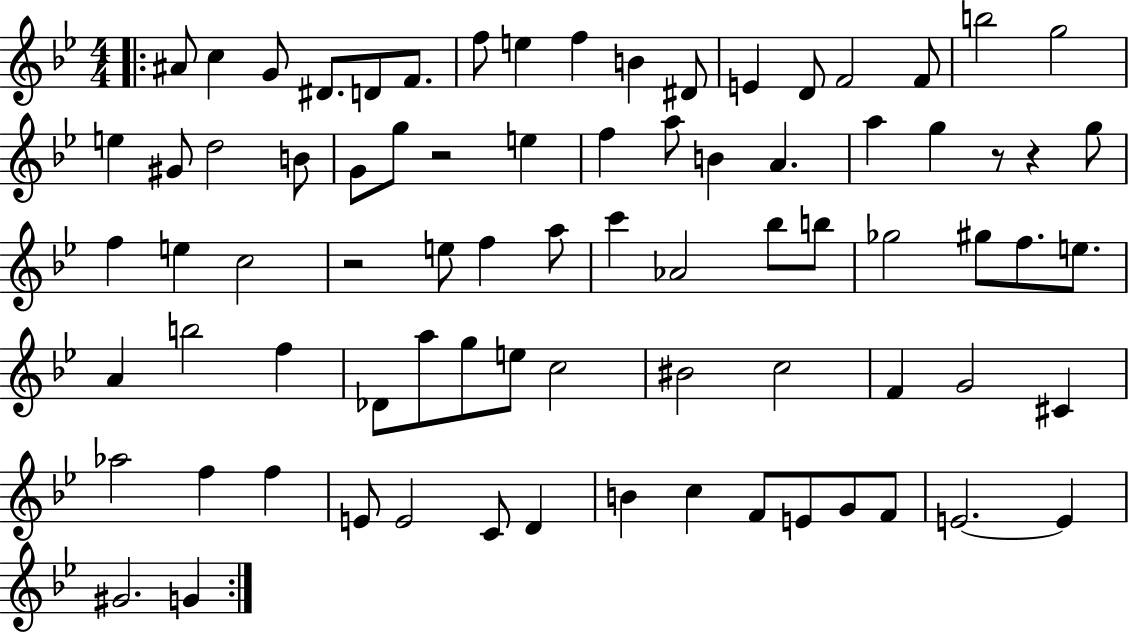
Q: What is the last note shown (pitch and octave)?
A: G4